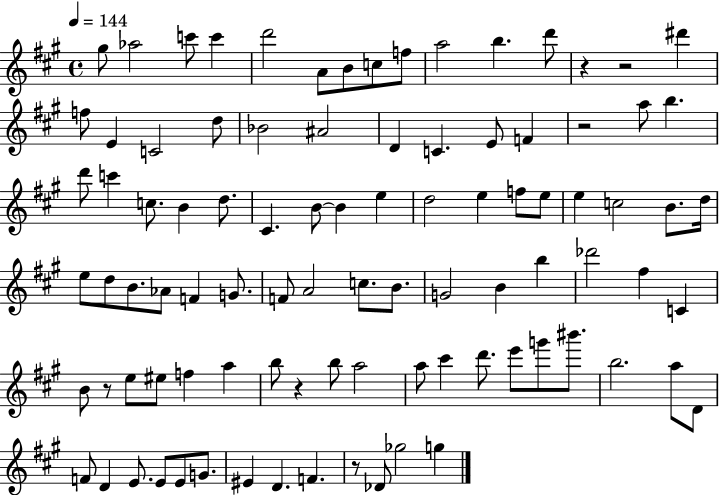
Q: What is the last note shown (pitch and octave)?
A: G5